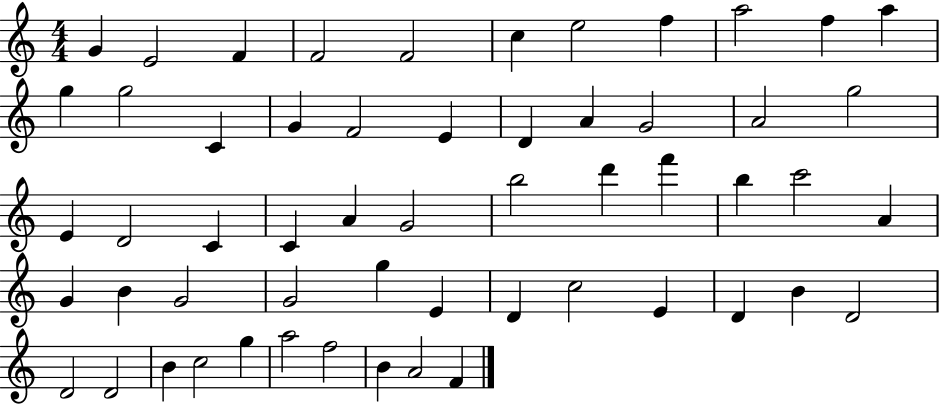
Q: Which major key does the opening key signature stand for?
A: C major